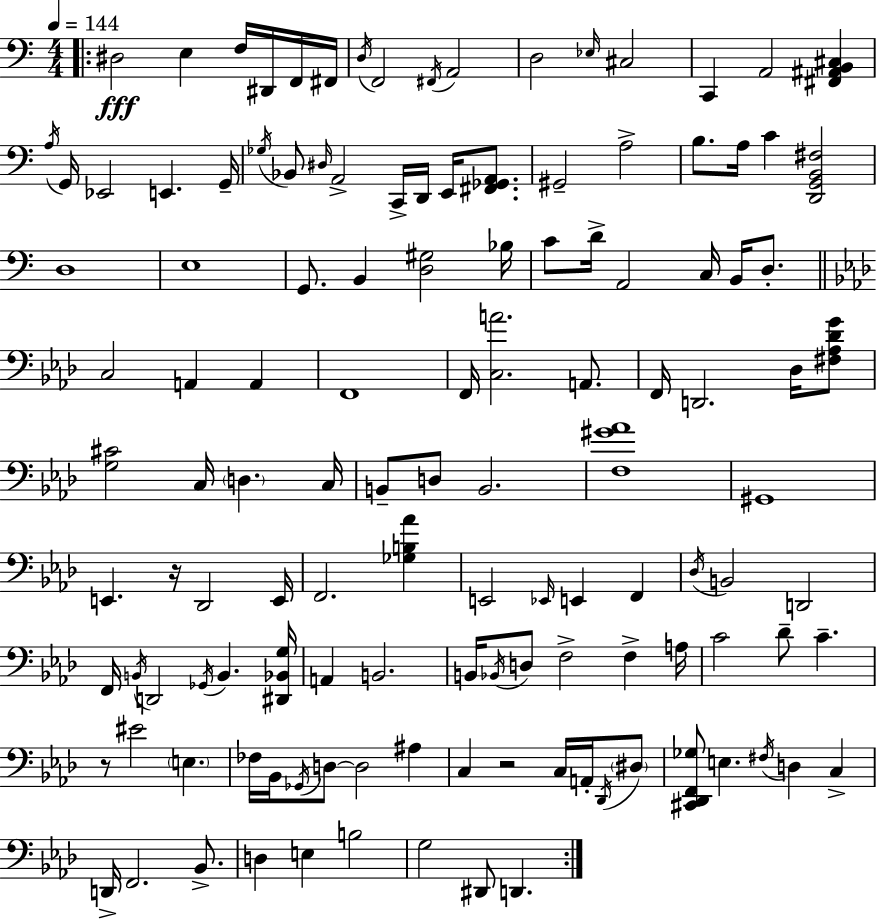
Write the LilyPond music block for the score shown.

{
  \clef bass
  \numericTimeSignature
  \time 4/4
  \key a \minor
  \tempo 4 = 144
  \repeat volta 2 { \bar ".|:" dis2\fff e4 f16 dis,16 f,16 fis,16 | \acciaccatura { d16 } f,2 \acciaccatura { fis,16 } a,2 | d2 \grace { ees16 } cis2 | c,4 a,2 <fis, ais, b, cis>4 | \break \acciaccatura { a16 } g,16 ees,2 e,4. g,16-- | \acciaccatura { ges16 } bes,8 \grace { dis16 } a,2-> c,16-> d,16 e,16 <fis, ges, a,>8. | gis,2-- a2-> | b8. a16 c'4 <d, g, b, fis>2 | \break d1 | e1 | g,8. b,4 <d gis>2 bes16 | c'8 d'16-> a,2 c16 b,16 d8.-. | \break \bar "||" \break \key aes \major c2 a,4 a,4 | f,1 | f,16 <c a'>2. a,8. | f,16 d,2. des16 <fis aes des' g'>8 | \break <g cis'>2 c16 \parenthesize d4. c16 | b,8-- d8 b,2. | <f gis' aes'>1 | gis,1 | \break e,4. r16 des,2 e,16 | f,2. <ges b aes'>4 | e,2 \grace { ees,16 } e,4 f,4 | \acciaccatura { des16 } b,2 d,2 | \break f,16 \acciaccatura { b,16 } d,2 \acciaccatura { ges,16 } b,4. <dis, bes, g>16 | a,4 b,2. | b,16 \acciaccatura { bes,16 } d8 f2-> f4-> a16 | c'2 des'8-- c'4.-- | \break r8 eis'2 \parenthesize e4. | fes16 bes,16 \acciaccatura { ges,16 } d8~ d2 ais4 | c4 r2 c16 a,16-. \acciaccatura { des,16 } \parenthesize dis8 | <cis, des, f, ges>8 e4. \acciaccatura { fis16 } d4 c4-> | \break d,16-> f,2. bes,8.-> | d4 e4 b2 | g2 dis,8 d,4. | }
}